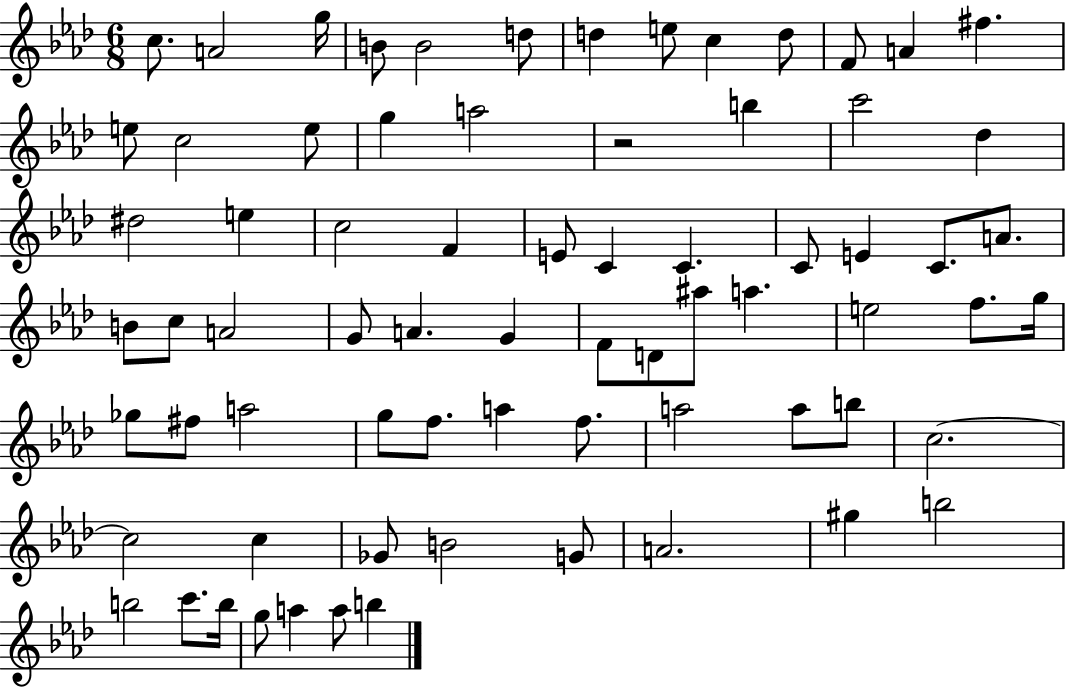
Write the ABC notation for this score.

X:1
T:
M:6/8
L:1/8
K:Ab
c3/2 =A4 g/2 | =B =B4 =d | =d2 =e c2 =d | F =A2 ^f3 |
=e c4 =e | g2 =a4 | z4 =b2 | c'4 d2 |
^d4 =e2 | c4 F2 | =E C2 C3 | C =E2 C3/2 =A3/2 |
=B c =A4 | G =A3 G2 | F =D ^a =a3 | =e4 f3/2 g/2 |
_g ^f =a4 | g f3/2 =a2 f3/2 | =a4 =a =b | c6- |
c4 c2 | _G =B4 =G | =A6 | ^g2 =b4 |
=b4 c'3/2 =b/2 | g =a2 =a =b2 |]